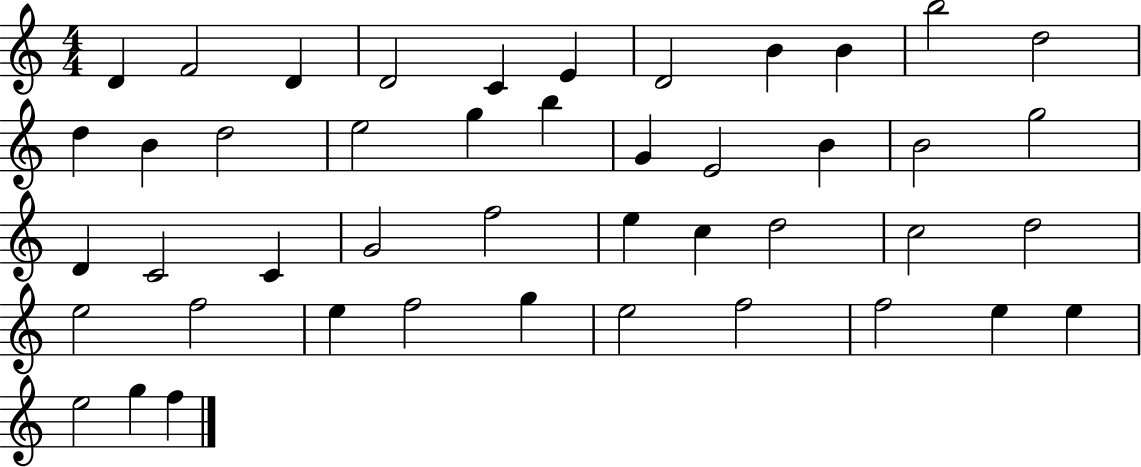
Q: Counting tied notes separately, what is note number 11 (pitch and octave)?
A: D5